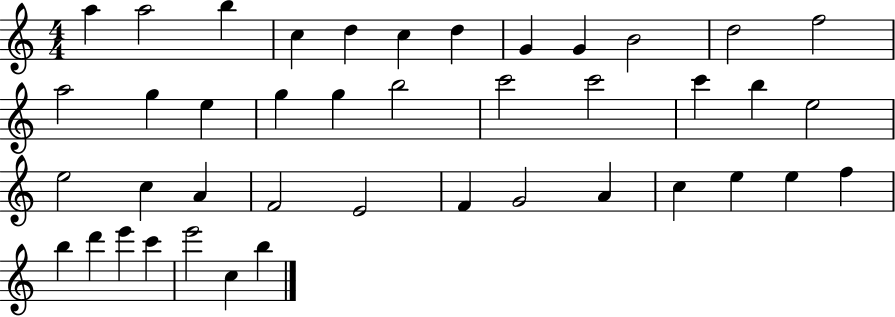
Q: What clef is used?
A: treble